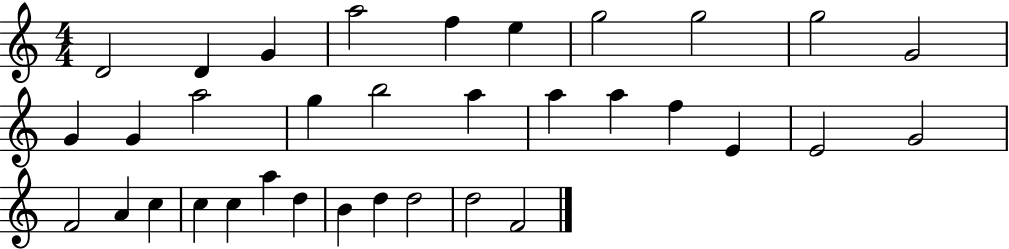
D4/h D4/q G4/q A5/h F5/q E5/q G5/h G5/h G5/h G4/h G4/q G4/q A5/h G5/q B5/h A5/q A5/q A5/q F5/q E4/q E4/h G4/h F4/h A4/q C5/q C5/q C5/q A5/q D5/q B4/q D5/q D5/h D5/h F4/h